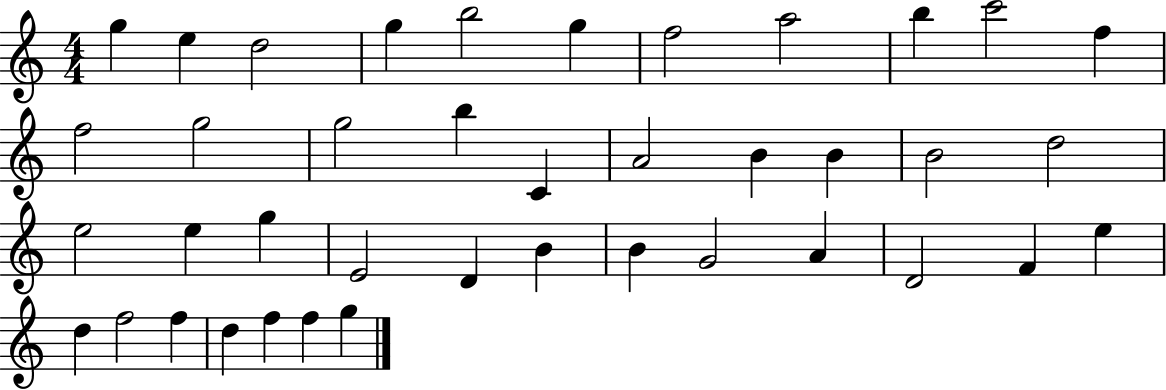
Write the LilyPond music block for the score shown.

{
  \clef treble
  \numericTimeSignature
  \time 4/4
  \key c \major
  g''4 e''4 d''2 | g''4 b''2 g''4 | f''2 a''2 | b''4 c'''2 f''4 | \break f''2 g''2 | g''2 b''4 c'4 | a'2 b'4 b'4 | b'2 d''2 | \break e''2 e''4 g''4 | e'2 d'4 b'4 | b'4 g'2 a'4 | d'2 f'4 e''4 | \break d''4 f''2 f''4 | d''4 f''4 f''4 g''4 | \bar "|."
}